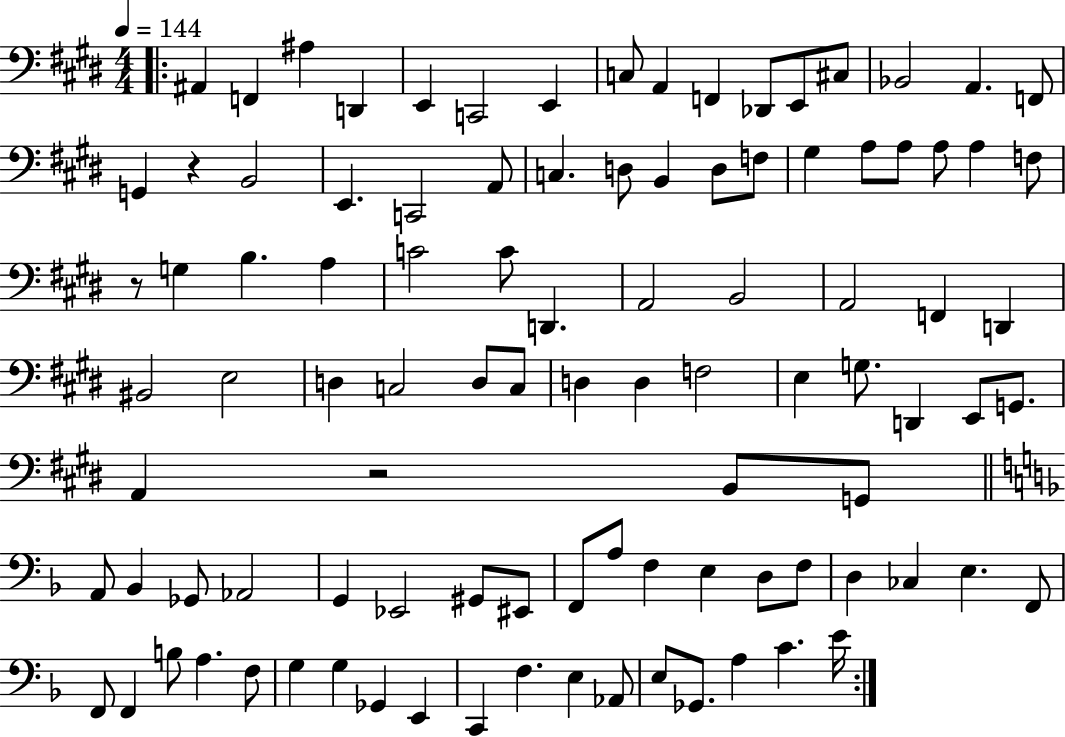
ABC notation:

X:1
T:
M:4/4
L:1/8
Q:1/4=144
K:E clef=bass
|: ^A,,2 =F,,2 ^A,2 =D,,2 | E,,2 =C,,4 E,,2 | =C, A,,2 =F,,2 _D,, E,, ^C, | _B,,4 A,,3 =F,, |
=G,,2 z2 B,,4 | E,,3 =C,,4 A,, | =C,3 =D, B,,2 =D, =F, | G,2 A, A, A, A,2 =F, |
z =G,2 B,3 A,2 | =C4 =C =D,,3 | A,,4 B,,4 | A,,4 =F,,2 =D,,2 |
^B,,4 E,4 | =D,2 =C,4 =D, =C, | =D,2 =D,2 =F,4 | E,2 =G,3/2 =D,,2 E,, =G,,3/2 |
A,,2 z4 B,, =G,, ||
K:F clef=bass
A,, B,,2 _G,, _A,,4 | G,,2 _E,,4 ^G,, ^E,, | F,, A, F,2 E,2 D, F, | D,2 _C,2 E,3 F,, |
F,, F,,2 =B, A,3 F, | G,2 G,2 _G,,2 E,,2 | C,,2 F,3 E,2 _A,, | E, _G,,3/2 A,2 C3 E/2 :|